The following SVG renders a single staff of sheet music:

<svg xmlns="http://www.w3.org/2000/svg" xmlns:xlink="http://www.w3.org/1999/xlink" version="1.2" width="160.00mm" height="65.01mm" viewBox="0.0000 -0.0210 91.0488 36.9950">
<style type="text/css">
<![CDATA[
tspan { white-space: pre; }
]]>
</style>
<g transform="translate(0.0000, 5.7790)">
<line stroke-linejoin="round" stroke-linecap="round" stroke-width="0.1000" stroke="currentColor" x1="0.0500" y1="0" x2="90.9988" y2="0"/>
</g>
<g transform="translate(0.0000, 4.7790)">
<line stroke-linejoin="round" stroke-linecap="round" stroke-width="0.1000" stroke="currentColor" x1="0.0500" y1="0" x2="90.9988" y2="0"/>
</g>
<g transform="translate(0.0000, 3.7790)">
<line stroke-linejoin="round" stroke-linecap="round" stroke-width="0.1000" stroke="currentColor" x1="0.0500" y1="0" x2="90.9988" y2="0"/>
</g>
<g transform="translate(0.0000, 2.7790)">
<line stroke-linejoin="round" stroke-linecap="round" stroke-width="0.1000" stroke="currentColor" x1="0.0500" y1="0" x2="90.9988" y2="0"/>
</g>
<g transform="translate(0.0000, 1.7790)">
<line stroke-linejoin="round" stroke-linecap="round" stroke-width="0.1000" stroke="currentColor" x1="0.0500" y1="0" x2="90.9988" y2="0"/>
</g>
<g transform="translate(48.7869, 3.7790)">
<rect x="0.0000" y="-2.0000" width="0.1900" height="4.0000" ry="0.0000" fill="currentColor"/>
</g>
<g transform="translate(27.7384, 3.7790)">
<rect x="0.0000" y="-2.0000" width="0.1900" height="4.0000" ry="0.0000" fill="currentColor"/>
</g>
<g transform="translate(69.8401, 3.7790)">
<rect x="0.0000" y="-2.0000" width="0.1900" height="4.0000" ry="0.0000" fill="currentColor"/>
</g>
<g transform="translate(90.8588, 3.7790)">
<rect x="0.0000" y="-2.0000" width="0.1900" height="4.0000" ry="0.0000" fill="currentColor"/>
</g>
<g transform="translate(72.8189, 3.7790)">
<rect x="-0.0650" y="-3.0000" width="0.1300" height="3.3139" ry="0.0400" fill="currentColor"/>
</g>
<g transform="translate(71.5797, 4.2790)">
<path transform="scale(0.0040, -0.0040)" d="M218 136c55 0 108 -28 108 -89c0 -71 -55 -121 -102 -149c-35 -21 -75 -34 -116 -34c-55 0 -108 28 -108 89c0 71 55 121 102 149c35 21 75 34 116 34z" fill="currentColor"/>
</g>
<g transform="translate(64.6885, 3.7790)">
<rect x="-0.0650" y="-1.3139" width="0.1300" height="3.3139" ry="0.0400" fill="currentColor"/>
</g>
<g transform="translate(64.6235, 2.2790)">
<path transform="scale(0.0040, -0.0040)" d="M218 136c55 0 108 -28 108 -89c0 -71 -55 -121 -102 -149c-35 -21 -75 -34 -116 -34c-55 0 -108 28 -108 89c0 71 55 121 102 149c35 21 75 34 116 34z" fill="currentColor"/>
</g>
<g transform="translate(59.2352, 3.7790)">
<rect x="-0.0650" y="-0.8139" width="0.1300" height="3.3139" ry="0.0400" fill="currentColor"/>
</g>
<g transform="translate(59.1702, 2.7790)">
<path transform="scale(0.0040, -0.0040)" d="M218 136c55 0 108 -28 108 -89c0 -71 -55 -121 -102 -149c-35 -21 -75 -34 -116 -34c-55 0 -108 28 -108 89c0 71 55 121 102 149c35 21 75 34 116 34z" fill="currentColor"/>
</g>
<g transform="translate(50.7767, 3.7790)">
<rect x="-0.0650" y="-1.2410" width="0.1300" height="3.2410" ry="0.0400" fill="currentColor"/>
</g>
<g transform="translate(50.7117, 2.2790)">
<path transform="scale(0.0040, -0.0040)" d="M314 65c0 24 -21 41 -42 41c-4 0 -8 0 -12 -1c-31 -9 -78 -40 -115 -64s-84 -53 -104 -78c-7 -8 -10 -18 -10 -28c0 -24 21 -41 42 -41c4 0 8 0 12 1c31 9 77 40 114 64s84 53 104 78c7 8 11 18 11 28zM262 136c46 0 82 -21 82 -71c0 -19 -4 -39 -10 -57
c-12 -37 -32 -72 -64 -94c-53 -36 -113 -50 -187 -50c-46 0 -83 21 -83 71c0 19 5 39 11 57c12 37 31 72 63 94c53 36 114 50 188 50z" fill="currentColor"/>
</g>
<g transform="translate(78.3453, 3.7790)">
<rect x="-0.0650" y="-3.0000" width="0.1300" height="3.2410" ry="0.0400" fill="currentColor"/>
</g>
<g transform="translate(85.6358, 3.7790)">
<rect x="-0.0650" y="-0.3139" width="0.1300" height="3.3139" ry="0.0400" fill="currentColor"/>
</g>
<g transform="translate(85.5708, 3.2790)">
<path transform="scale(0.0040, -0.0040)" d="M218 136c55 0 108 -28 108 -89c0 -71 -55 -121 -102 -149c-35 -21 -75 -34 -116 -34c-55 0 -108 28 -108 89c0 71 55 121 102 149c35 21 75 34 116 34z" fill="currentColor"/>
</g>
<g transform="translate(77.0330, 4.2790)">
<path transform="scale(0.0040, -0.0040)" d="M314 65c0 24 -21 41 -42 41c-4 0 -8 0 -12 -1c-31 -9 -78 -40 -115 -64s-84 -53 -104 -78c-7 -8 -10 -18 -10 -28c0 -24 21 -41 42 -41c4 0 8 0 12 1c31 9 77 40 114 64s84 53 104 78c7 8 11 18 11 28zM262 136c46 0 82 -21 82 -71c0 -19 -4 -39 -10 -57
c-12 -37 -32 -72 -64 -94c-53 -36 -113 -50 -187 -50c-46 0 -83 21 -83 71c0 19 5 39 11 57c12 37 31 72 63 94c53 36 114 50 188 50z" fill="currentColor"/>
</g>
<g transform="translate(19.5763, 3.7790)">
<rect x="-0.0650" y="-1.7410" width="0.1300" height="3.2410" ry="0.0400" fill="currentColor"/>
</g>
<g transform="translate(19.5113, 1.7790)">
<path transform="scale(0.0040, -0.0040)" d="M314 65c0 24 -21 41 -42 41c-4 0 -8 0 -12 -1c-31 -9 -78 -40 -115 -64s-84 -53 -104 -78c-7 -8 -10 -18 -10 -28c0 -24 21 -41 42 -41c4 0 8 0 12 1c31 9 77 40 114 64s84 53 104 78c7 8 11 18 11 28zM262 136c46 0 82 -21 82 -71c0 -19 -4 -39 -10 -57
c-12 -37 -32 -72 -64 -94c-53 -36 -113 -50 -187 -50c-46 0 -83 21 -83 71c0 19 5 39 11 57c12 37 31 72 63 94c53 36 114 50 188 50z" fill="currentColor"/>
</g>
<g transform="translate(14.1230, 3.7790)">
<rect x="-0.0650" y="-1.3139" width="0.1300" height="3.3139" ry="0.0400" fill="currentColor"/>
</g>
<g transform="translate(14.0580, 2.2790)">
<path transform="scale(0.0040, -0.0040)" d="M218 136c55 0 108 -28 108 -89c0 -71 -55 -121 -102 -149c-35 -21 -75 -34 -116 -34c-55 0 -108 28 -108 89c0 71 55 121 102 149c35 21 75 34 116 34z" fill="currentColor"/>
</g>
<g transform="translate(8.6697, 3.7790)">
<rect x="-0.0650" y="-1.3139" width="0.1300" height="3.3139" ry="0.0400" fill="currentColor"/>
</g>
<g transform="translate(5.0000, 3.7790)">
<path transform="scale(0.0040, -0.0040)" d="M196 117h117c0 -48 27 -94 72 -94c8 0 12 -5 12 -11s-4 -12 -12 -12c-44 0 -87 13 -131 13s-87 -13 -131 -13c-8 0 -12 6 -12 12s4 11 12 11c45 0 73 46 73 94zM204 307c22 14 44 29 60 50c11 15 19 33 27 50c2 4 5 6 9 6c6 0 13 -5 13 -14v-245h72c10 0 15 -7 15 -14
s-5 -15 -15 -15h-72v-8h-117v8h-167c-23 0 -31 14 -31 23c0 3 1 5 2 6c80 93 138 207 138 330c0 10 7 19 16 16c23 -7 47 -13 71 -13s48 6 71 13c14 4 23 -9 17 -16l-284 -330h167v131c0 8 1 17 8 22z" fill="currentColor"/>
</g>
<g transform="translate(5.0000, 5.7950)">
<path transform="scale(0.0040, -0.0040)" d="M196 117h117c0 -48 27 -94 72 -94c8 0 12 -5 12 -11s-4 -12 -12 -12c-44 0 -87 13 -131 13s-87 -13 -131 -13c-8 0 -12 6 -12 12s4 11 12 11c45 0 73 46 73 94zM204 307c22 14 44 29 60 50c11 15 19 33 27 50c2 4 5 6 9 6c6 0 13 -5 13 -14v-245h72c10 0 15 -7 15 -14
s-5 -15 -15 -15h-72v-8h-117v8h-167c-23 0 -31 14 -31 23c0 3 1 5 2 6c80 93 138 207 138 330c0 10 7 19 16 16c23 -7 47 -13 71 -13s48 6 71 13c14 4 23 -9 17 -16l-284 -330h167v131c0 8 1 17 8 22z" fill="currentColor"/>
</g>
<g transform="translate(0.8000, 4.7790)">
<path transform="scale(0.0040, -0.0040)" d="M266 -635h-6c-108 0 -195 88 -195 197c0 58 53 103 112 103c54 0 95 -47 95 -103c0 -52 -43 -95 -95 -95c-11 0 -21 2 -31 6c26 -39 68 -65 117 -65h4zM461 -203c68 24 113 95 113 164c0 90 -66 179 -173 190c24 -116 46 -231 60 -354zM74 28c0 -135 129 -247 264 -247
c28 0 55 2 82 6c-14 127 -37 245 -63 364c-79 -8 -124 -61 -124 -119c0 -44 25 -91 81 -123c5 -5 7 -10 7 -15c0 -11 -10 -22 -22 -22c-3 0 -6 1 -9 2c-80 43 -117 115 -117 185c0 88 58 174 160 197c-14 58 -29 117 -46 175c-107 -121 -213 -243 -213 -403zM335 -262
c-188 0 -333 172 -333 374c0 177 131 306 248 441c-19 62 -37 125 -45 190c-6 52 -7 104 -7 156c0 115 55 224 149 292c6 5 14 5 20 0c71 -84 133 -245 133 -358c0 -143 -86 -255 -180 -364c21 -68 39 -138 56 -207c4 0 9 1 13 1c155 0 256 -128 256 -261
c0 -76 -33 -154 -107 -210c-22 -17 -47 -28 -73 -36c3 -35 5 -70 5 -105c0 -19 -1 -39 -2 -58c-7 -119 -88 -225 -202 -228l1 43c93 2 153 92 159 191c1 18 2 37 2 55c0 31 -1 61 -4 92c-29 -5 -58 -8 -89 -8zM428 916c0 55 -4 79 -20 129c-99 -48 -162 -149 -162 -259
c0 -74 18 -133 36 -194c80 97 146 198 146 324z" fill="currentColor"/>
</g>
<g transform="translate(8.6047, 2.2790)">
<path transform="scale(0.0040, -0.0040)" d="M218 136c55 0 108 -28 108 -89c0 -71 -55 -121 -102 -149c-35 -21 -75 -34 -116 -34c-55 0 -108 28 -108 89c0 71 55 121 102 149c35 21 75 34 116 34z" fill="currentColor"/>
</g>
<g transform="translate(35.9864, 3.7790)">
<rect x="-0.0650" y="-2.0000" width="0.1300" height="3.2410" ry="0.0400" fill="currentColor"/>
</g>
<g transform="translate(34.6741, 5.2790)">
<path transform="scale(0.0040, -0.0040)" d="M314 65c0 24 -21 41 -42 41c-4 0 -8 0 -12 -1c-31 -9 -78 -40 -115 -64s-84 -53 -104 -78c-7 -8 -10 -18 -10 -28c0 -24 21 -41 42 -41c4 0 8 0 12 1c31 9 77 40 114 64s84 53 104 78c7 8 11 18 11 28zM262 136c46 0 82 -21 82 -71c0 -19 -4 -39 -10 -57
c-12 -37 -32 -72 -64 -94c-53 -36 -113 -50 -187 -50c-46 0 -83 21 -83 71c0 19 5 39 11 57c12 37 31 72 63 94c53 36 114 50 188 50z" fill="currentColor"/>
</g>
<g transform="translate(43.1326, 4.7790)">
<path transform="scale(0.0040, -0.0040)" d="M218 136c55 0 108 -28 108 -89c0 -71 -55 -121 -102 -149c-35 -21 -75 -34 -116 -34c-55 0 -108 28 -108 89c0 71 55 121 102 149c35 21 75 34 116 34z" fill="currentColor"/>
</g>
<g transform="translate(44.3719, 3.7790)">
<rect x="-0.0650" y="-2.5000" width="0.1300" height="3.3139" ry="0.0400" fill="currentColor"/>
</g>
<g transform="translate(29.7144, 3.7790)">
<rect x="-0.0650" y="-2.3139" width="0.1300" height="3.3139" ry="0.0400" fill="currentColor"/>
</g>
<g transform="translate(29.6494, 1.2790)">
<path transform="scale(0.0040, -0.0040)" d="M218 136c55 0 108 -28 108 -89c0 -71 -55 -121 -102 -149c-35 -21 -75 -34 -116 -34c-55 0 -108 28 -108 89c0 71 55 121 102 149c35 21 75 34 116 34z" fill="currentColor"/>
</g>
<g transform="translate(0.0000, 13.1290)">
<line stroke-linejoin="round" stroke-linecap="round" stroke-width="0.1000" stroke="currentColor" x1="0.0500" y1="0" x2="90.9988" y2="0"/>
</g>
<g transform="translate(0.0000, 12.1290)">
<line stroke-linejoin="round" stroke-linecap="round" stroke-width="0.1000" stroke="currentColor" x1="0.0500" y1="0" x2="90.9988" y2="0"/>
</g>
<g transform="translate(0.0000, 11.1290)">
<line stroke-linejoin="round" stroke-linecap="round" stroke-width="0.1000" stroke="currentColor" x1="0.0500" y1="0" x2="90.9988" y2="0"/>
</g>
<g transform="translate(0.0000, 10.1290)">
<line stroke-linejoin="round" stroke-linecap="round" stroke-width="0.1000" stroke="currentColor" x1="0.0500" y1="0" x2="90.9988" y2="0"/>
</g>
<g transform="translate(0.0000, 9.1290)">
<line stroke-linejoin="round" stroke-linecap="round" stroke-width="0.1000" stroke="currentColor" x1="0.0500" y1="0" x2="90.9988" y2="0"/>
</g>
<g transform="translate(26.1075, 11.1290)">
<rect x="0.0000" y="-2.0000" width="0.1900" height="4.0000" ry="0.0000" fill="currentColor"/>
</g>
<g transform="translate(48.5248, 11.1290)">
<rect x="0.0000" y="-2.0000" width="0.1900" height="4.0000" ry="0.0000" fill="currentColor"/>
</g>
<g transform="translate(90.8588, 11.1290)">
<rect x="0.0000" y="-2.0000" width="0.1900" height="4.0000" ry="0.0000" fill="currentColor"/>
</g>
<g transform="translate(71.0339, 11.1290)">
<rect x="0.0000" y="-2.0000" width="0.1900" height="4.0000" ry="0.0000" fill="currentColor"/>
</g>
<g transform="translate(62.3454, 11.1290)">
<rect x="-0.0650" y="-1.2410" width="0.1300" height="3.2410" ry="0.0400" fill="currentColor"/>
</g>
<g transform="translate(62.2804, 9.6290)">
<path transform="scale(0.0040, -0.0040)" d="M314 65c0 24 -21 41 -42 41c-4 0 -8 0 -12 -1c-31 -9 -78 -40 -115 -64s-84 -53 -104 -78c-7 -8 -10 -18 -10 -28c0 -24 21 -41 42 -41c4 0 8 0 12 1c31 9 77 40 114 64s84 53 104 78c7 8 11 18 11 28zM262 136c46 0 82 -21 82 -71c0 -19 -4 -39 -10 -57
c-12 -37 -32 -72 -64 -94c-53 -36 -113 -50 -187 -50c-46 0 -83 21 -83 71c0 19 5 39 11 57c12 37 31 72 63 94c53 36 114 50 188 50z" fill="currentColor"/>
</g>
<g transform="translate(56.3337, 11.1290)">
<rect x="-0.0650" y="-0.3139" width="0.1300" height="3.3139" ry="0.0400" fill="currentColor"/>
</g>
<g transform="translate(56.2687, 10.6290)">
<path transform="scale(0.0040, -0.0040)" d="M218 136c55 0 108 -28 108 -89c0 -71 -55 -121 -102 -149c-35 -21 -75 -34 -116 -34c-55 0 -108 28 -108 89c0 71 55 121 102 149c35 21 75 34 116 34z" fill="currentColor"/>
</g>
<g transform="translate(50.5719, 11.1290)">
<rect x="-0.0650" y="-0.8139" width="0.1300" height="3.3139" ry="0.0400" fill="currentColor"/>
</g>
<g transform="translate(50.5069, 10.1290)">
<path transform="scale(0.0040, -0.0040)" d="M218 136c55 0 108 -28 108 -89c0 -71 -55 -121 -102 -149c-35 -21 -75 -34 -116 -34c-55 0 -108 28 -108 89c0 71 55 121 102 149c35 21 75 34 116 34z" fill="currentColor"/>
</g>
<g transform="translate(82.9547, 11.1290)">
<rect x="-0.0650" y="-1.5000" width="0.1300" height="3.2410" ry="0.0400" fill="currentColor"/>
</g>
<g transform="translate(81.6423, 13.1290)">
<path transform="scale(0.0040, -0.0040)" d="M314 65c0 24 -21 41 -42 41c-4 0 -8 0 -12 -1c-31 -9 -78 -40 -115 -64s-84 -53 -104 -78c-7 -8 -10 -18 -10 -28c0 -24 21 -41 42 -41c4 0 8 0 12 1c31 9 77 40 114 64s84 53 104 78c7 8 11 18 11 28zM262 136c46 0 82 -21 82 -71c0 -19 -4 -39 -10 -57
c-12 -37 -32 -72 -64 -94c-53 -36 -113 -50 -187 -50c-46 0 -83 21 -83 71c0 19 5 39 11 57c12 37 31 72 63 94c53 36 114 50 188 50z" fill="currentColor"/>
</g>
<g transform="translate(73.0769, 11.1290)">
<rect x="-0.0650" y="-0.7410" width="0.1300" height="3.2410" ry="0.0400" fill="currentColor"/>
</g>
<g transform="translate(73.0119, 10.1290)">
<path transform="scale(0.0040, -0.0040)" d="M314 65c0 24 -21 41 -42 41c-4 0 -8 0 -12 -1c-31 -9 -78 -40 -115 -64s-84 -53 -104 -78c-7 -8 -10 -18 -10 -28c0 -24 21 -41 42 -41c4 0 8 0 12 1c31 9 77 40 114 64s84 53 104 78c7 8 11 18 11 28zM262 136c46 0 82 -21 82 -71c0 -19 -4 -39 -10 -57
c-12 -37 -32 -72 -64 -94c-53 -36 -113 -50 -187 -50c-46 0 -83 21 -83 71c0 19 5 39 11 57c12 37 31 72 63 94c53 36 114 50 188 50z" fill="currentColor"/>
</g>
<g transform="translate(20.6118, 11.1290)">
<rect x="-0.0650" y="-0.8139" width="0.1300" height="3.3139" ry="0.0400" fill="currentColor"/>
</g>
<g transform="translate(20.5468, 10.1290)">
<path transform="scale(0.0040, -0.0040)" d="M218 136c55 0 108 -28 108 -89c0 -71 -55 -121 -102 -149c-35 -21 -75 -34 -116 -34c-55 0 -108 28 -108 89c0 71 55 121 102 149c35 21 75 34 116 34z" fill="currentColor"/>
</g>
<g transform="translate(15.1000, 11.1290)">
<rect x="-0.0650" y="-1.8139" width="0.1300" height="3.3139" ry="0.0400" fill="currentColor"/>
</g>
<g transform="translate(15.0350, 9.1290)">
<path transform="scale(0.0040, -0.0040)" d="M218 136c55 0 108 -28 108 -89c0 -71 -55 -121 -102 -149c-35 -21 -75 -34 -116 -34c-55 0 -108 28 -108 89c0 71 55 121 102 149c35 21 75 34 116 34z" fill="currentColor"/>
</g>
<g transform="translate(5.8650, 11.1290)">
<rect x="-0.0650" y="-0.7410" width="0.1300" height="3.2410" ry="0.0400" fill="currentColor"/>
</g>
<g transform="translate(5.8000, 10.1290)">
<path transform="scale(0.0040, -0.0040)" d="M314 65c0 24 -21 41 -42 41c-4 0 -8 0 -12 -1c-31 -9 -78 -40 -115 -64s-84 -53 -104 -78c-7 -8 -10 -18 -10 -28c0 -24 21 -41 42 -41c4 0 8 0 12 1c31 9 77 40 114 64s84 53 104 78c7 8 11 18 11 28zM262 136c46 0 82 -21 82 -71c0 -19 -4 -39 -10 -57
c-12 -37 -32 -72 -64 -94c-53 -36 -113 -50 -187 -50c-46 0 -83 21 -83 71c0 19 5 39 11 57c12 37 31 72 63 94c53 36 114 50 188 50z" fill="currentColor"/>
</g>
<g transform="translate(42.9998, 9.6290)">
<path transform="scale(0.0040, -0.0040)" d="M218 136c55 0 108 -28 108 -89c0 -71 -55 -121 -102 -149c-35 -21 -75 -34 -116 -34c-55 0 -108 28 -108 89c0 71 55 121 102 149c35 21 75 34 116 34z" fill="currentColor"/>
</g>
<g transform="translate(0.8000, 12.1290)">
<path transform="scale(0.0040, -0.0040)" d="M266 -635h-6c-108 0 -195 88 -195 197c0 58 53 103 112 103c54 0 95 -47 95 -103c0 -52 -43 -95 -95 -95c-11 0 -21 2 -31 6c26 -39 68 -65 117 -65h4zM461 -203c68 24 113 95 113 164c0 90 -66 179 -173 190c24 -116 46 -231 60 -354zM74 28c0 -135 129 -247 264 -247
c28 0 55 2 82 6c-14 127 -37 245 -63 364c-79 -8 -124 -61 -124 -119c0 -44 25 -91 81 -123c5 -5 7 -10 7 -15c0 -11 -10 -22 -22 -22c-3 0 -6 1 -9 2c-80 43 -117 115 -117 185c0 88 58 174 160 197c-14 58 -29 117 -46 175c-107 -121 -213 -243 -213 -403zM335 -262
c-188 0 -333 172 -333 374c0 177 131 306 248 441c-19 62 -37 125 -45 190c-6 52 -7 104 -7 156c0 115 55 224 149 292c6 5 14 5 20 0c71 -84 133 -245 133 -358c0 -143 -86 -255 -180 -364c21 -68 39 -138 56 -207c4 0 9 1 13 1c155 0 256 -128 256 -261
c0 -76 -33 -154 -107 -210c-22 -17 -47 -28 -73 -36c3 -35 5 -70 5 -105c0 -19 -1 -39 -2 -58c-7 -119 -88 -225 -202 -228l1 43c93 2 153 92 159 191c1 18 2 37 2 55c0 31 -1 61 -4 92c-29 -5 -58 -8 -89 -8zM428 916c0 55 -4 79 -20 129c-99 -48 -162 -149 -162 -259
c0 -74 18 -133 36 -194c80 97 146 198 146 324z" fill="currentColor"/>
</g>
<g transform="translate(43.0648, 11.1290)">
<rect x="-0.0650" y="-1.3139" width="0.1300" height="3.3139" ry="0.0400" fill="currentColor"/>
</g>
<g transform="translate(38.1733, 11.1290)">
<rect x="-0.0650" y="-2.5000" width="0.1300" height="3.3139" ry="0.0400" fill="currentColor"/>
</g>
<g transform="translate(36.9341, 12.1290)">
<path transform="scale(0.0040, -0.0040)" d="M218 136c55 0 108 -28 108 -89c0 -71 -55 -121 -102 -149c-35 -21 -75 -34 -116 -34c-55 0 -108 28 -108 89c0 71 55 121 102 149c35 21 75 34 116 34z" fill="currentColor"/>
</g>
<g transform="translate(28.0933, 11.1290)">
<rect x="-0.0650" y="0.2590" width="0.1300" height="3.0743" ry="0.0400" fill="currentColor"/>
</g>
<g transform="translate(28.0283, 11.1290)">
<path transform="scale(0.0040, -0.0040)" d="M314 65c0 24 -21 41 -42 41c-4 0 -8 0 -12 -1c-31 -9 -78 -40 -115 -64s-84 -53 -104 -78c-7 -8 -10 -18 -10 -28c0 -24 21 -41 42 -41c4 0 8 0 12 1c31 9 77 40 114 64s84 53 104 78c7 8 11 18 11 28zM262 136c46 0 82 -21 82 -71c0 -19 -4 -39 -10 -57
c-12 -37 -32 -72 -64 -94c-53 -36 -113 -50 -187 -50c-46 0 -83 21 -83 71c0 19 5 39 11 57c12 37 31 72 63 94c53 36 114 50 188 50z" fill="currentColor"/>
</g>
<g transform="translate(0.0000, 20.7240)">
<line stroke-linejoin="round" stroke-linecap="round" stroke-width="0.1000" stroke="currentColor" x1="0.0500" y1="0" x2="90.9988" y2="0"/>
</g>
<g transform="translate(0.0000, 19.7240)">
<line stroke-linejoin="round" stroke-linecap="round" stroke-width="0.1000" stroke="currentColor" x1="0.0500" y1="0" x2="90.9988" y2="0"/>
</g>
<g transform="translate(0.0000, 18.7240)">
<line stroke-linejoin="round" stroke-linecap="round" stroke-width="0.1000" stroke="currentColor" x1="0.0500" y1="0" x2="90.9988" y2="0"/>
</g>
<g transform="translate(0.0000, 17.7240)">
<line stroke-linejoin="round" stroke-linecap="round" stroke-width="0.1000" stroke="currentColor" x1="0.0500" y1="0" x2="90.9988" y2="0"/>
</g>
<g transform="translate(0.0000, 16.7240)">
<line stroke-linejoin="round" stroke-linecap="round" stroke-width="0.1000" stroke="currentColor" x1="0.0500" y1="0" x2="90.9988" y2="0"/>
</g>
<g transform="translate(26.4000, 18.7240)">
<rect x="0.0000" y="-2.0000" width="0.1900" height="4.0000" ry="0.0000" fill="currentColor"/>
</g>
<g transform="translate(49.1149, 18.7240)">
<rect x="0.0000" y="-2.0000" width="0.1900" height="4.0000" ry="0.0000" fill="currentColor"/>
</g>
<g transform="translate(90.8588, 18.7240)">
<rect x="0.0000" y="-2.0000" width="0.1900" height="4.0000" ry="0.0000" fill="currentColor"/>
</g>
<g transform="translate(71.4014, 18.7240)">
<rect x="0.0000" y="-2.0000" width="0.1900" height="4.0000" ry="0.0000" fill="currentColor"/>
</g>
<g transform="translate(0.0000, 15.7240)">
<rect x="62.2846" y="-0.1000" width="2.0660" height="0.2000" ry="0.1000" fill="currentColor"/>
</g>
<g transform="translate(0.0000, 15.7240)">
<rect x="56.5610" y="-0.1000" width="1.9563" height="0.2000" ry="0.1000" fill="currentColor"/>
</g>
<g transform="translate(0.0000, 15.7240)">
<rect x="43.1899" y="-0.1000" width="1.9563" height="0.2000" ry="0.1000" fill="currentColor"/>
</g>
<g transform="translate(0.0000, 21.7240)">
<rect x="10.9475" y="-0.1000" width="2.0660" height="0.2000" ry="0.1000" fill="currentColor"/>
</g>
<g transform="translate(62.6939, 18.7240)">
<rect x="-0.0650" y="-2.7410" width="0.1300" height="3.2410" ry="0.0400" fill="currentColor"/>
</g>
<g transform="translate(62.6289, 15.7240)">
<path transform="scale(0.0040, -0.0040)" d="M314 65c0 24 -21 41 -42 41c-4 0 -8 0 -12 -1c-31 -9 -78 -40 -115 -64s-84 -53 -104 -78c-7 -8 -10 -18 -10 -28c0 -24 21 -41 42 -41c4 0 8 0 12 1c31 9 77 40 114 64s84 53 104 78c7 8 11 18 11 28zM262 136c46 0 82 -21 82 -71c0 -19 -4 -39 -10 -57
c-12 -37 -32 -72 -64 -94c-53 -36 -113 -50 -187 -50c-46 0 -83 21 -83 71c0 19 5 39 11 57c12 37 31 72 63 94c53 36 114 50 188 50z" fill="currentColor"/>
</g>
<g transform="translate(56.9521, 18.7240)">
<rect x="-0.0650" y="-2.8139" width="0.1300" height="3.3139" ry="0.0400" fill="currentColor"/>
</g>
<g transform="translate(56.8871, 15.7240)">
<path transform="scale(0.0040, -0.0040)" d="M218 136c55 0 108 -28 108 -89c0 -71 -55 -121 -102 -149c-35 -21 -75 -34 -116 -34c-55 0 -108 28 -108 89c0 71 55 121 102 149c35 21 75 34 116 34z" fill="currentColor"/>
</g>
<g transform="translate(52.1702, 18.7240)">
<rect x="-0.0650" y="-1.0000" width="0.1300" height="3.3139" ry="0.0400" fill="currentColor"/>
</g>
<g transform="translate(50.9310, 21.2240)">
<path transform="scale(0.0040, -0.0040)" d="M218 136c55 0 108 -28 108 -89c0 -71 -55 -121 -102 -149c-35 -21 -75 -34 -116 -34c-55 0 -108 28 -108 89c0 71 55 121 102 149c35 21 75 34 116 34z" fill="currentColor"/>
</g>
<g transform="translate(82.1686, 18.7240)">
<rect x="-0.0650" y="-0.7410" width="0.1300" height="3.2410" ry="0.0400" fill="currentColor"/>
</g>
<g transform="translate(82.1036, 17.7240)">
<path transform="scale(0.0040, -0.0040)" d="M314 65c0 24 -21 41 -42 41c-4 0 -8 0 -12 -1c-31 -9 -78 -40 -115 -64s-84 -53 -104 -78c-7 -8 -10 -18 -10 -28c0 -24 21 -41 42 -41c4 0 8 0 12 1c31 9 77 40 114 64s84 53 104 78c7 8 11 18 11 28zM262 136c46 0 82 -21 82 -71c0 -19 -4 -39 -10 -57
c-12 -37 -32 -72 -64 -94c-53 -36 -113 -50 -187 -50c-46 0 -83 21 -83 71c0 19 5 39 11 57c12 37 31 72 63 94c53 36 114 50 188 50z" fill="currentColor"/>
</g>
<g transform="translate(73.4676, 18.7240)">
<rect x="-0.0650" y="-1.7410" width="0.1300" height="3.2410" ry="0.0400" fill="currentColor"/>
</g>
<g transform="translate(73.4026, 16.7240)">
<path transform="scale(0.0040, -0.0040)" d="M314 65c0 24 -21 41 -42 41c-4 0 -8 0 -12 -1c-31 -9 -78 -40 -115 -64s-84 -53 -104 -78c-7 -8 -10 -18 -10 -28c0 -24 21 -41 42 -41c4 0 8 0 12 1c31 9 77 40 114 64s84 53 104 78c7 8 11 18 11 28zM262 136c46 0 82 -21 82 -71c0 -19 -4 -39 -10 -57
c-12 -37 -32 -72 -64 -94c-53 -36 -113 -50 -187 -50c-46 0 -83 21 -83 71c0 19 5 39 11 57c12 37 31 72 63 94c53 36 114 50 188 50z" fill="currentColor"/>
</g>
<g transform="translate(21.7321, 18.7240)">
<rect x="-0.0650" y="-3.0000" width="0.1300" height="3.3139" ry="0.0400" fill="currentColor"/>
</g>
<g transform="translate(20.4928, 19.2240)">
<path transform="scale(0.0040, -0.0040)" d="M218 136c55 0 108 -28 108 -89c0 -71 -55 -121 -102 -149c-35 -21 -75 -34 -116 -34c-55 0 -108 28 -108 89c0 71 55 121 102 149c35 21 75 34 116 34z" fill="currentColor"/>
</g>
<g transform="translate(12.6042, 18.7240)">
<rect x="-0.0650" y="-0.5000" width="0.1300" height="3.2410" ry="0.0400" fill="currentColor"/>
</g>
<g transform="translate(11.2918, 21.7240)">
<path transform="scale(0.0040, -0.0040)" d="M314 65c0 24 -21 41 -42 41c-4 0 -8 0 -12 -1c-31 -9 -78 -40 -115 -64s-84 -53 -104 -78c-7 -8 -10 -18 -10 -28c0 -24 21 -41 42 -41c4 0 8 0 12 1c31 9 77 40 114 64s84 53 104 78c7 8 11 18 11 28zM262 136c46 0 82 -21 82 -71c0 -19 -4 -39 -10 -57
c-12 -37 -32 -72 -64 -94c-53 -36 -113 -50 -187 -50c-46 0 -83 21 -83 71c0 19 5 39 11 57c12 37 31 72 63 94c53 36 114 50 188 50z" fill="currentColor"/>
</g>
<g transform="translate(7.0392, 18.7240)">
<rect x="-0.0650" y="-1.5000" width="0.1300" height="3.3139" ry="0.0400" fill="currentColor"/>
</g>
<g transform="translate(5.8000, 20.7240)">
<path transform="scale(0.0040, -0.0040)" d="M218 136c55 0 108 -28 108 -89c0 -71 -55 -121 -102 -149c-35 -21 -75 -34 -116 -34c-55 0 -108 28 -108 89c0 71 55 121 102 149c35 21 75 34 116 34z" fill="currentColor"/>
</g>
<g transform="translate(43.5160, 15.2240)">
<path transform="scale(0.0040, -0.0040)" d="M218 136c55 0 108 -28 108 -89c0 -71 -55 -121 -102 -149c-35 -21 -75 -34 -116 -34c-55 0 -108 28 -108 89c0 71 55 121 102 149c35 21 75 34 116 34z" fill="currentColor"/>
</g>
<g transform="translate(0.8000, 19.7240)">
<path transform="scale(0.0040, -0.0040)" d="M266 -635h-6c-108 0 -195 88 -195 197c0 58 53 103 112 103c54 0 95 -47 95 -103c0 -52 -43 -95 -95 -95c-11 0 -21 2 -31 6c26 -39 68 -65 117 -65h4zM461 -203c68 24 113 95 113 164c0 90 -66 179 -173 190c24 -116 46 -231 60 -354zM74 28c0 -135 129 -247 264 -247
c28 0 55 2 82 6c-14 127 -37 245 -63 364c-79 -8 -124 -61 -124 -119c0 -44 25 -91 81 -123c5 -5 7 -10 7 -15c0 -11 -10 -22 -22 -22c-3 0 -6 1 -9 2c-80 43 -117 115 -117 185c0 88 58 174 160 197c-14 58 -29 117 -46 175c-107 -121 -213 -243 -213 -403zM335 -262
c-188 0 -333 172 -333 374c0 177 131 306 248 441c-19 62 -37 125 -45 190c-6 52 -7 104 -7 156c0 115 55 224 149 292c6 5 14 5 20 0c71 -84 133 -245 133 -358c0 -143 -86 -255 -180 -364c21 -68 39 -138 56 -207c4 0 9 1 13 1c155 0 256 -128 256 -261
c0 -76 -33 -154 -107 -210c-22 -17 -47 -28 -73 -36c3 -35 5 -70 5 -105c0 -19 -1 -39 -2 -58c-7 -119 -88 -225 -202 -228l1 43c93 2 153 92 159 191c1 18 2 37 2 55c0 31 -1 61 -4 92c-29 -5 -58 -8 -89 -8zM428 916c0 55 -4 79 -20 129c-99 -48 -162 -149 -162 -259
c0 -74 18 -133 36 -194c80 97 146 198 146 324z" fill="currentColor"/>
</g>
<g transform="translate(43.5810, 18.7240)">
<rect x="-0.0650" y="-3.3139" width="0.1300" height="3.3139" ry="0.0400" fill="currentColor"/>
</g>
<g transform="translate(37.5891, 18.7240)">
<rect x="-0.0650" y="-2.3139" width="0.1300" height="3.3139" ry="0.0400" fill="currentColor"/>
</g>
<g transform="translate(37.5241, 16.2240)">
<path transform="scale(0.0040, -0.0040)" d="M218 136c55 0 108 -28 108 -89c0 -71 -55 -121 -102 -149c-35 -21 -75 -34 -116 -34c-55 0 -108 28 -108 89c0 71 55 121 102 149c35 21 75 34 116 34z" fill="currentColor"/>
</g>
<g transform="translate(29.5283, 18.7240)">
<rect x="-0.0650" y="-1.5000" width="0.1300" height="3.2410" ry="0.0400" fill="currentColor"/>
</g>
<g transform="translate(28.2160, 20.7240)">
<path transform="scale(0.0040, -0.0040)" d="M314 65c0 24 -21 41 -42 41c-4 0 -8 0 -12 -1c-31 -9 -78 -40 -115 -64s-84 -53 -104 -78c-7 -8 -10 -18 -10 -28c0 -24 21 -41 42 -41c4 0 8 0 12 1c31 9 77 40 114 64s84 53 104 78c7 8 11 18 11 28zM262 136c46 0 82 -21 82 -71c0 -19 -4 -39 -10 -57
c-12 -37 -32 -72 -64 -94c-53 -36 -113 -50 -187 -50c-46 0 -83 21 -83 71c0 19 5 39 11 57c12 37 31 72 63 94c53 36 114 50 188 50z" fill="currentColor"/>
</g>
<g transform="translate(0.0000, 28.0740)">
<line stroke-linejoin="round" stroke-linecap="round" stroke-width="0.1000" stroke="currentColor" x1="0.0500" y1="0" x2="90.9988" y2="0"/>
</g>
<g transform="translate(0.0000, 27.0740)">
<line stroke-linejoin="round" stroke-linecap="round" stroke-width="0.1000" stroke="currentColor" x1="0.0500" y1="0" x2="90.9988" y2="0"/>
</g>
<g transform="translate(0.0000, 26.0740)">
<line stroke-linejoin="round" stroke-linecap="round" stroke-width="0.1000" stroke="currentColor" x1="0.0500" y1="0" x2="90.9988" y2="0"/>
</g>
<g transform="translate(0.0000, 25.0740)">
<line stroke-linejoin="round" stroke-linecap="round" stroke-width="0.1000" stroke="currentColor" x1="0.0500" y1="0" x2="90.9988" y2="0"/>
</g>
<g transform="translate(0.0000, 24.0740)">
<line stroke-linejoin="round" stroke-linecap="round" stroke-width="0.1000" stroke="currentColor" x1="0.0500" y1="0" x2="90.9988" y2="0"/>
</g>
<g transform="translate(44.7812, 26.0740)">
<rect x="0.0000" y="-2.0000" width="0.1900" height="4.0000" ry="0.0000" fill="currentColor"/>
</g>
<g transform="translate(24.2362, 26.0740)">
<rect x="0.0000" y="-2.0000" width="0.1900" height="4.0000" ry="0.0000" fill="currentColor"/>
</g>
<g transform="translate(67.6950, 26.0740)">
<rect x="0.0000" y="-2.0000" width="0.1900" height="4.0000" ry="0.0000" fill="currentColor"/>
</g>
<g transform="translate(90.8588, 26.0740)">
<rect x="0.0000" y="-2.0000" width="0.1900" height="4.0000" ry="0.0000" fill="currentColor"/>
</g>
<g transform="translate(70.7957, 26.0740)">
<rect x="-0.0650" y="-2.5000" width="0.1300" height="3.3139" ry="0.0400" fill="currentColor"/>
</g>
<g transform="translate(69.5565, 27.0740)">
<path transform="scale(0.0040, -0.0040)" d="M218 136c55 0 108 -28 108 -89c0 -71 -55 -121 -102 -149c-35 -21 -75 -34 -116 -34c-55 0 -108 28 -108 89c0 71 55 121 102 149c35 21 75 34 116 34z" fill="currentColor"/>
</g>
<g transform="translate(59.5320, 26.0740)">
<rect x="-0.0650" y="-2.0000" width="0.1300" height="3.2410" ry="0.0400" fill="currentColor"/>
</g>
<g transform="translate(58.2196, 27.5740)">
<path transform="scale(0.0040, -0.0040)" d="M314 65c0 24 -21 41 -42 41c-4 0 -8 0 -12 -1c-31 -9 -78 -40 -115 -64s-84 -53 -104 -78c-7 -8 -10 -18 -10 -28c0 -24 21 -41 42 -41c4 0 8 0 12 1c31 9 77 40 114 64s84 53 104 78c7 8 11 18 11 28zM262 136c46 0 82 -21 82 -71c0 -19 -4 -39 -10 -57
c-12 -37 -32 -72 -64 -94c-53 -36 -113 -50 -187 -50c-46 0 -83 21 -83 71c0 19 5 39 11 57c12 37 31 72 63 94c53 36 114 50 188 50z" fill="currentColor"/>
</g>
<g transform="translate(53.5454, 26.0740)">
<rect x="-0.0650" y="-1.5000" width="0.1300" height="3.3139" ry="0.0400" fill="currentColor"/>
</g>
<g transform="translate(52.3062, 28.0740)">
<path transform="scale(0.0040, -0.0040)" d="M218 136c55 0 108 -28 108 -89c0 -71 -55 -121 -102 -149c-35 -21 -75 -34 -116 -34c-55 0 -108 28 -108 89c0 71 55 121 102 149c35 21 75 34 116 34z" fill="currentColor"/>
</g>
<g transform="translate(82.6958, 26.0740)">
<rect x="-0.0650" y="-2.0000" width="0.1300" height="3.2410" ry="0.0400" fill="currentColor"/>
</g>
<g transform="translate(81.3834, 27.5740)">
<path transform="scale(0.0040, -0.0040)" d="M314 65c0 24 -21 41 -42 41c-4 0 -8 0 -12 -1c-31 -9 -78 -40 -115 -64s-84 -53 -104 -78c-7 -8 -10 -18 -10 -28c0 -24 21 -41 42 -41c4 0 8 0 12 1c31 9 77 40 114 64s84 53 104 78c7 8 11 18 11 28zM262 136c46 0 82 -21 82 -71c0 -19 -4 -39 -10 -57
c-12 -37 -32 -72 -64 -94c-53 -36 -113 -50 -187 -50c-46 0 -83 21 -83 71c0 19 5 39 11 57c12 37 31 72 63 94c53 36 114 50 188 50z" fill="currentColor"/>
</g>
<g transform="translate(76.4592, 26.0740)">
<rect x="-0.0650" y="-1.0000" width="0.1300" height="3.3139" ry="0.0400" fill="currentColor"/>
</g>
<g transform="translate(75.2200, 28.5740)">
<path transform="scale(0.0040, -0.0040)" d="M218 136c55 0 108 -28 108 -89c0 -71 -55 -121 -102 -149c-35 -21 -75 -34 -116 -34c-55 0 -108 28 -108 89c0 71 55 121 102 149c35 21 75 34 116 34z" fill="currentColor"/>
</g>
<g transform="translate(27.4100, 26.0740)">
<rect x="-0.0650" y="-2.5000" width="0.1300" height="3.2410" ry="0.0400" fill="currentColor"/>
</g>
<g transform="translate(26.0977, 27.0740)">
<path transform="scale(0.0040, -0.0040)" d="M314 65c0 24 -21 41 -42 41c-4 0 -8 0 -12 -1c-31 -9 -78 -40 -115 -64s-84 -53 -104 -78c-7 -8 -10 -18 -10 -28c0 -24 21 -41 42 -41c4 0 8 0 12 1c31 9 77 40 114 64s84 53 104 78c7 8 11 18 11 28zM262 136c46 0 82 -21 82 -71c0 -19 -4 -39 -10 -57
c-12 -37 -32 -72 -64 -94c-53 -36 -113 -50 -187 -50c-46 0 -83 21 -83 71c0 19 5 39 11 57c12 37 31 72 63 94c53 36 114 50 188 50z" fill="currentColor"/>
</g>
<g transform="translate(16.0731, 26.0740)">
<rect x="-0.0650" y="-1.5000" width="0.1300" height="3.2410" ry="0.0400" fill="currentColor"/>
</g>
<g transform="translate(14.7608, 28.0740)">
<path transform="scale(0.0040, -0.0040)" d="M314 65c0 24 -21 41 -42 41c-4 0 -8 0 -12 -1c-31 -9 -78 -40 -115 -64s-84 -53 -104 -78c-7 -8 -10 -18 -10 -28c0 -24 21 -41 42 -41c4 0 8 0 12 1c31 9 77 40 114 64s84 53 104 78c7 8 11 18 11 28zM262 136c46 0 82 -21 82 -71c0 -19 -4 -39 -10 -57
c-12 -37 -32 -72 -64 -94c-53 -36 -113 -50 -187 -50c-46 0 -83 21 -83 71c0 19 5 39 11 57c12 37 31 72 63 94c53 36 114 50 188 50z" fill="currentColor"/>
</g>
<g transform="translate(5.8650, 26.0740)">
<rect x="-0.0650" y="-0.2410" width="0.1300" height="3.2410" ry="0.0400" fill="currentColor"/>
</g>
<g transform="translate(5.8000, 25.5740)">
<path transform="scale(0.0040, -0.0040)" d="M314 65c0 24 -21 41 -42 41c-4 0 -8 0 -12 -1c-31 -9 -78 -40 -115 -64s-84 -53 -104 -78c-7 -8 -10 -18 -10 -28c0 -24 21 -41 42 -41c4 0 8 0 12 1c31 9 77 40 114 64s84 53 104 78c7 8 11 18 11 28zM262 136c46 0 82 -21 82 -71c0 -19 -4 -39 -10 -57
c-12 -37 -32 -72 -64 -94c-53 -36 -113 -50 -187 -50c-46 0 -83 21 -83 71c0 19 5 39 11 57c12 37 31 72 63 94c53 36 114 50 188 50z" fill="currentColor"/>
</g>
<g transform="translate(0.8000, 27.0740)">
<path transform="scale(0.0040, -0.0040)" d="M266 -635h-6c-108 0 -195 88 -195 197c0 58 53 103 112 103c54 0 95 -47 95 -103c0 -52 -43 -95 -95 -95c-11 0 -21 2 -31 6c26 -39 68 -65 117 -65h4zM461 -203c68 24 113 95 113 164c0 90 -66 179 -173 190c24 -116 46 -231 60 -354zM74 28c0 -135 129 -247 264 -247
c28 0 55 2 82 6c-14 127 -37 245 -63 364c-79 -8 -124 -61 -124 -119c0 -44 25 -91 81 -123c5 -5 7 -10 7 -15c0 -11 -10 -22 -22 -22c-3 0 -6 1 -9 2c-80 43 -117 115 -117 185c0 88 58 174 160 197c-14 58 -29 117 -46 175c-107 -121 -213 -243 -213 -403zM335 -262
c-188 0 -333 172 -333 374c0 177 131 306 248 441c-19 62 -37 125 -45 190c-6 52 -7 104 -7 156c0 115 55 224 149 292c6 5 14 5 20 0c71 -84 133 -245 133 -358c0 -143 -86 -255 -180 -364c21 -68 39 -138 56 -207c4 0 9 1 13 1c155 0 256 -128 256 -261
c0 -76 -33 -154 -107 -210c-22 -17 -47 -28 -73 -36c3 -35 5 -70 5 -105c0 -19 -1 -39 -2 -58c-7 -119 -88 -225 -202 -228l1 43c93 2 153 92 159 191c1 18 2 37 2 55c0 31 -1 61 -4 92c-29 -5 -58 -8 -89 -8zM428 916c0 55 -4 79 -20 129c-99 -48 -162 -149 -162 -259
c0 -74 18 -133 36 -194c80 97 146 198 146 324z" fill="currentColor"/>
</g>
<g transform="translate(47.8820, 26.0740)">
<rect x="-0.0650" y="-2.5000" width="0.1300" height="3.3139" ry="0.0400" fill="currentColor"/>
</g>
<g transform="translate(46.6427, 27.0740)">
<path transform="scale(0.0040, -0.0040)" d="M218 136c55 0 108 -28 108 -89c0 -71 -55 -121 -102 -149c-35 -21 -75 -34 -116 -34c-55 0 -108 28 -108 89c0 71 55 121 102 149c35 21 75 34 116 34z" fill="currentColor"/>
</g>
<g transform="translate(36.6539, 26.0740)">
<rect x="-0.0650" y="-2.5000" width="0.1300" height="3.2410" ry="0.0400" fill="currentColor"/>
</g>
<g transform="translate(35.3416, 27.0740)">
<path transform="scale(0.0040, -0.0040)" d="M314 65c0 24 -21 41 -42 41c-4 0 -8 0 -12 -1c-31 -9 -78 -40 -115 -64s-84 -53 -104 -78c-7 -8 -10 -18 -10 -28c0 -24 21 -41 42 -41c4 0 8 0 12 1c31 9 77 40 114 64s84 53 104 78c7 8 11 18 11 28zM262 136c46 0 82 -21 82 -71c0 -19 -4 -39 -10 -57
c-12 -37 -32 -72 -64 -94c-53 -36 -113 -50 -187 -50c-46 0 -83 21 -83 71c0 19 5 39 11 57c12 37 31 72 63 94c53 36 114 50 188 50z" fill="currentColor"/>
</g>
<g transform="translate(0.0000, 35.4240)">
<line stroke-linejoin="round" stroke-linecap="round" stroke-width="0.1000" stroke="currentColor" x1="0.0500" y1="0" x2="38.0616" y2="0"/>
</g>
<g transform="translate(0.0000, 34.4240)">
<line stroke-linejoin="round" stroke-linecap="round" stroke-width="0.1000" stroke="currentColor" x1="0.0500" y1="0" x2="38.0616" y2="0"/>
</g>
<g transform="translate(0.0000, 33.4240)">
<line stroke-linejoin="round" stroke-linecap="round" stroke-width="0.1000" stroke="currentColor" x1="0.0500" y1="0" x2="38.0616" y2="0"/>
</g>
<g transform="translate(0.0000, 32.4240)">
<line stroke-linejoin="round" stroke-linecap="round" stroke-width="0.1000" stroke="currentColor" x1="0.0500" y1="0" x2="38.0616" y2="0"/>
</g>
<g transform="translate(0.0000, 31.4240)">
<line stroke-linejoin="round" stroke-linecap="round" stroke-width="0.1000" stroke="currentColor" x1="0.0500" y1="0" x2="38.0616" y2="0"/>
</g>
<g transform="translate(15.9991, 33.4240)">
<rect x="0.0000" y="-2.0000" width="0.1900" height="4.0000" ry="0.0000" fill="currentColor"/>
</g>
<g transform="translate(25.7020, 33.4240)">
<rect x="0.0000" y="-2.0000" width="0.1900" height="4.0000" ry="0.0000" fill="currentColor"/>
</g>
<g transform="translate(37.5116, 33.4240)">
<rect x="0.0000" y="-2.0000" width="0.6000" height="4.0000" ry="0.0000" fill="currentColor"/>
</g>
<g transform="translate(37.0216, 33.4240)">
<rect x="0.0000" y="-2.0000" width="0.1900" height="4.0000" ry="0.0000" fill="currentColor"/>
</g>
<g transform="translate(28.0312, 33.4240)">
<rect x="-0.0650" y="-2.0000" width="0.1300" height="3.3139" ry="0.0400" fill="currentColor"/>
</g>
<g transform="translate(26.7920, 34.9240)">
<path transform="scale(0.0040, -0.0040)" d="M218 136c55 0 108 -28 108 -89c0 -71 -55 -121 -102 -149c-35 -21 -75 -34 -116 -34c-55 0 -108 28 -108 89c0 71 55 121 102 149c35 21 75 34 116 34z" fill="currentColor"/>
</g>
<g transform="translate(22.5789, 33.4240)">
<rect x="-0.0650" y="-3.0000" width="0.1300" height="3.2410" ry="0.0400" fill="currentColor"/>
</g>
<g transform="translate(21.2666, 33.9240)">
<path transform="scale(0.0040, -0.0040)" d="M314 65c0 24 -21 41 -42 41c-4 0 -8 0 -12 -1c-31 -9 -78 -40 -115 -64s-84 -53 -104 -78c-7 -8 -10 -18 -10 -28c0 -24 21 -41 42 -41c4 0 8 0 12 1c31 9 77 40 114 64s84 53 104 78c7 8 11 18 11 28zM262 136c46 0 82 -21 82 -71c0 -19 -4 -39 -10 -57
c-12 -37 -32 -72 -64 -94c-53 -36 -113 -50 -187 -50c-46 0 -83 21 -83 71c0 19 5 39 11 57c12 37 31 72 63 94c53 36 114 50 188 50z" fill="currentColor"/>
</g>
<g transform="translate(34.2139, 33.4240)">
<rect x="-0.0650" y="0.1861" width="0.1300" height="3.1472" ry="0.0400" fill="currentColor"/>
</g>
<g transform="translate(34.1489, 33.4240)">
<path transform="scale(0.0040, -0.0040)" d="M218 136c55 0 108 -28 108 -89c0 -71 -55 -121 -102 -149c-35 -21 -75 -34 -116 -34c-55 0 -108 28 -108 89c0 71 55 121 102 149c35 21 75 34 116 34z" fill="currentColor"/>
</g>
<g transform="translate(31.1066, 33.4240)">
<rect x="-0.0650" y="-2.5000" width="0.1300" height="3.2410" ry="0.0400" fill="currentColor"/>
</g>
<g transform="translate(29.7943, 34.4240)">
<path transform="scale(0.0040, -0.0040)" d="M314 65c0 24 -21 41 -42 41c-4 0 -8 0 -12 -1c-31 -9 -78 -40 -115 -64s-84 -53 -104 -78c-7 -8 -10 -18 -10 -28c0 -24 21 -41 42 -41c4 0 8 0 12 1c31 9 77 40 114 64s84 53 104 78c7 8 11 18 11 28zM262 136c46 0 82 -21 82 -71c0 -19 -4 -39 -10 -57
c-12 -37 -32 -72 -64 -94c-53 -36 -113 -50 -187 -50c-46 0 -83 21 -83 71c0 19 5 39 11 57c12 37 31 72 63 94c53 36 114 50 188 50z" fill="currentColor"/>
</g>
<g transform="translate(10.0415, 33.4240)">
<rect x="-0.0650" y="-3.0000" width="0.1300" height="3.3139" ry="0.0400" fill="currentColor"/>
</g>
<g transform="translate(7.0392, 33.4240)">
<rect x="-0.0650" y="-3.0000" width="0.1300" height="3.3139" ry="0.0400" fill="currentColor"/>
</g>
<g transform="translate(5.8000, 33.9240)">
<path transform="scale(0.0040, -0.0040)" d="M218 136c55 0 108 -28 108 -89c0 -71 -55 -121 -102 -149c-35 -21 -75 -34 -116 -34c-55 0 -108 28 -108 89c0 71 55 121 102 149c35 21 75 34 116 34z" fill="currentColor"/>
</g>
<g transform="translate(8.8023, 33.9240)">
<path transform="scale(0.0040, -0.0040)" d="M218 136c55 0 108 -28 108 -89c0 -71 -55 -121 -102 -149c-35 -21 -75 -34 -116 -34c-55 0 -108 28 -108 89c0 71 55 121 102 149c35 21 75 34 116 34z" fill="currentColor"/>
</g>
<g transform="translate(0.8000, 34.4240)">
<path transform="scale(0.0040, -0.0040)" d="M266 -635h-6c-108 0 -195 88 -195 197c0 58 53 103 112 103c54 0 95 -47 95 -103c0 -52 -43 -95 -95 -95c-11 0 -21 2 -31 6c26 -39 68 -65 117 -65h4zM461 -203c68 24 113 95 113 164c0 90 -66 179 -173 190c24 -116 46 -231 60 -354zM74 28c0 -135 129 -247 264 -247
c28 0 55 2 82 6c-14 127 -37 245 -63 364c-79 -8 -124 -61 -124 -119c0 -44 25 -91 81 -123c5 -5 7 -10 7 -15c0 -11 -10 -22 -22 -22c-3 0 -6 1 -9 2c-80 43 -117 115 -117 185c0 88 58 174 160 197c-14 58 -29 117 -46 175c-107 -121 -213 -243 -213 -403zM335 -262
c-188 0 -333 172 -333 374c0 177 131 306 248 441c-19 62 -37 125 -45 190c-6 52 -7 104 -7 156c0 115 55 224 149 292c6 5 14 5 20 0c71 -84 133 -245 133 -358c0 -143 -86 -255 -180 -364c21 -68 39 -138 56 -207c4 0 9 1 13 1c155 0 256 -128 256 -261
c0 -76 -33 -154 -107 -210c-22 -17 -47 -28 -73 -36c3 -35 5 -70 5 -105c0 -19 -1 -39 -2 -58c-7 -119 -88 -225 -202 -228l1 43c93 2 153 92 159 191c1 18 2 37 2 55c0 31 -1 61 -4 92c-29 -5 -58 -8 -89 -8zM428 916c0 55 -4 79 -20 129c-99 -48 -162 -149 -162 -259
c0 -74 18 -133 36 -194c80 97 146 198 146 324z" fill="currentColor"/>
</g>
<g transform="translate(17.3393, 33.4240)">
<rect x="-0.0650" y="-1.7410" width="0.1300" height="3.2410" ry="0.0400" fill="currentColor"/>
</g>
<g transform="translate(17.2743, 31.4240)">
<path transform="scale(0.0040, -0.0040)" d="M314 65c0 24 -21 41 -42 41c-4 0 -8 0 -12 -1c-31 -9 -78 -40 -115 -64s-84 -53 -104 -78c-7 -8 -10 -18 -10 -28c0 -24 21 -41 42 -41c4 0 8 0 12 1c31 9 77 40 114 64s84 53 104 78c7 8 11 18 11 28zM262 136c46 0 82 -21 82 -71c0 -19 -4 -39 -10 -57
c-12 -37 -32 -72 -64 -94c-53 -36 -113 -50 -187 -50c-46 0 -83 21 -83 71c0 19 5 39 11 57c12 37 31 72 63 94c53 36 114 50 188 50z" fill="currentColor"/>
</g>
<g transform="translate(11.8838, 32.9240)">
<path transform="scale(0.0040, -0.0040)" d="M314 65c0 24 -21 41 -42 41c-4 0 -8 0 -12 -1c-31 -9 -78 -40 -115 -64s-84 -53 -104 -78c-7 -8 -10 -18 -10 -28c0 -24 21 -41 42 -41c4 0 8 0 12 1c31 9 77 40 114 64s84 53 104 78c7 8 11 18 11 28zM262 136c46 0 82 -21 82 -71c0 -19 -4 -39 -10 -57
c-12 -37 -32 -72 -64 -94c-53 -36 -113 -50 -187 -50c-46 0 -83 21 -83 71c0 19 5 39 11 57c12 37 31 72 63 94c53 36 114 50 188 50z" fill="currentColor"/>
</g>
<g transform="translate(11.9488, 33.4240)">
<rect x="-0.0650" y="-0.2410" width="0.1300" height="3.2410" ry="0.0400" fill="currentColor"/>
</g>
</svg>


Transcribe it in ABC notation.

X:1
T:
M:4/4
L:1/8
K:C
e2 e2 f4 | g2 F4 G2 | e4 d2 e2 | A2 A4 c2 |
d4 f2 d2 | B4 G2 e2 | d2 c2 e4 | d4 E4 |
E2 C4 A2 | E4 g2 b2 | D2 a2 a4 | f4 d4 |
c4 E4 | G4 G4 | G2 E2 F4 | G2 D2 F4 |
A2 A2 c4 | f4 A4 | F2 G4 B2 |]